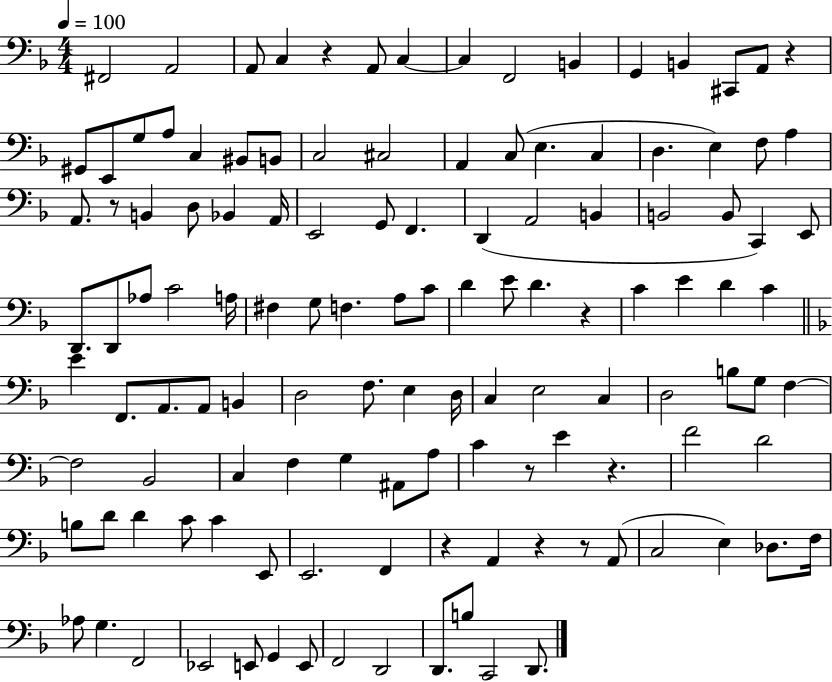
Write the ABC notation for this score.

X:1
T:
M:4/4
L:1/8
Q:1/4=100
K:F clef=bass
^F,,4 A,,4 | A,, C,2 z2 A,, C,2- | C,2 F,,4 =B,,2 | G,,2 =B,,2 ^C,, A,, z2 |
^G,, E,, =G, A, C,2 ^B,, =B,, | C,4 ^C,4 | A,,2 (C, E,3 C,2 | D,3 E,2) F, A,2 |
A,,3/2 z =B,,2 D, _B,,2 A,,/2 | E,,4 G,, F,,3 | (D,,2 A,,4 =B,,2 | =B,,4 =B,, C,,2) E,, |
D,,3/2 D,, _A, C4 =A,/2 | ^F,2 G, =F,3 A, C | D2 E D3 z2 | C2 E2 D2 C2 ||
K:F clef=bass
E2 F,,3/2 A,,3/2 A,, =B,,2 | D,4 F,3/2 E,2 D,/2 | C,2 E,4 C,2 | D,4 =B, G, F,2- |
F,4 B,,4 | C,2 F,2 G,2 ^A,, =A, | C2 z E2 z3 | F4 D4 |
=B, D D2 C C2 E,, | E,,6 F,,2 | z2 A,,2 z2 z (A,, | C,4 E,2) _D,3/2 F,/2 |
_A, G,3 F,,4 | _E,,4 =E,, G,,2 =E,, | F,,4 D,,4 | D,,3/2 =B, C,,4 D,,3/2 |]